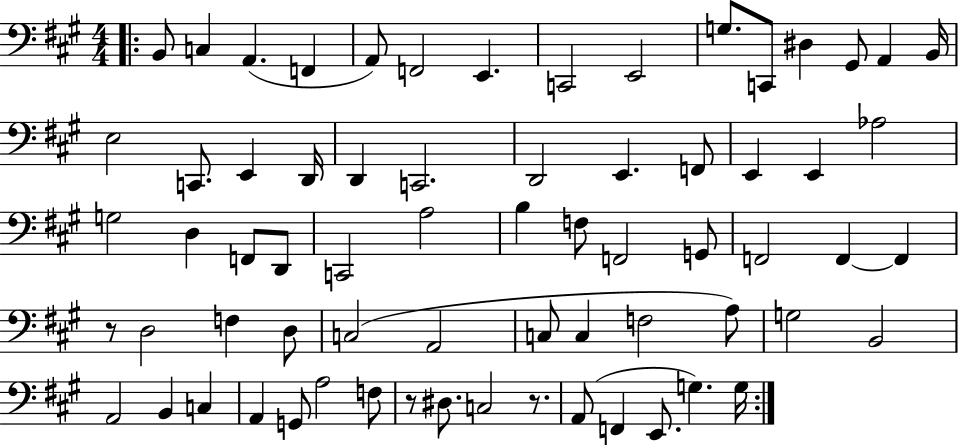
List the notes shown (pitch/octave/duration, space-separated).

B2/e C3/q A2/q. F2/q A2/e F2/h E2/q. C2/h E2/h G3/e. C2/e D#3/q G#2/e A2/q B2/s E3/h C2/e. E2/q D2/s D2/q C2/h. D2/h E2/q. F2/e E2/q E2/q Ab3/h G3/h D3/q F2/e D2/e C2/h A3/h B3/q F3/e F2/h G2/e F2/h F2/q F2/q R/e D3/h F3/q D3/e C3/h A2/h C3/e C3/q F3/h A3/e G3/h B2/h A2/h B2/q C3/q A2/q G2/e A3/h F3/e R/e D#3/e. C3/h R/e. A2/e F2/q E2/e. G3/q. G3/s